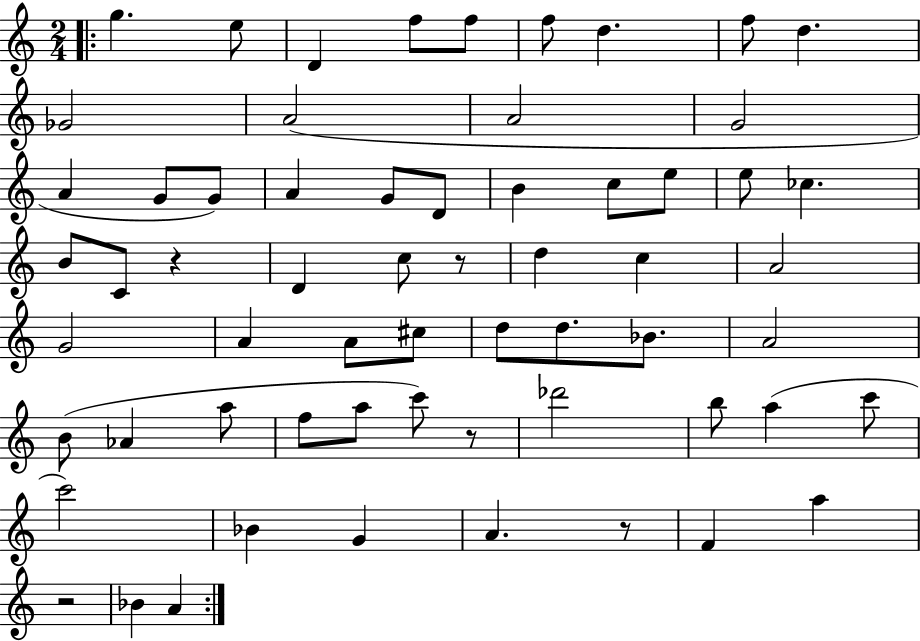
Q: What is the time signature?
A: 2/4